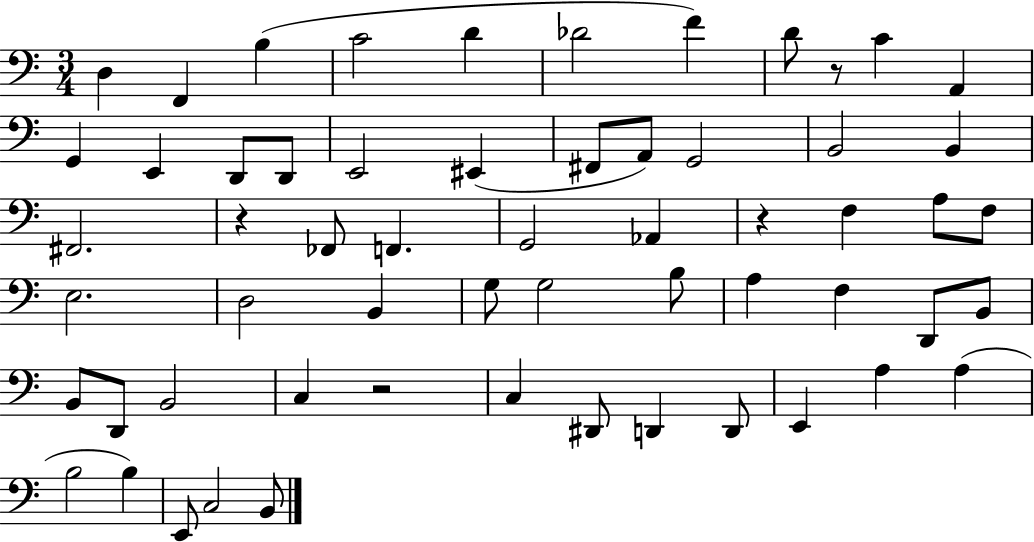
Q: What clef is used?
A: bass